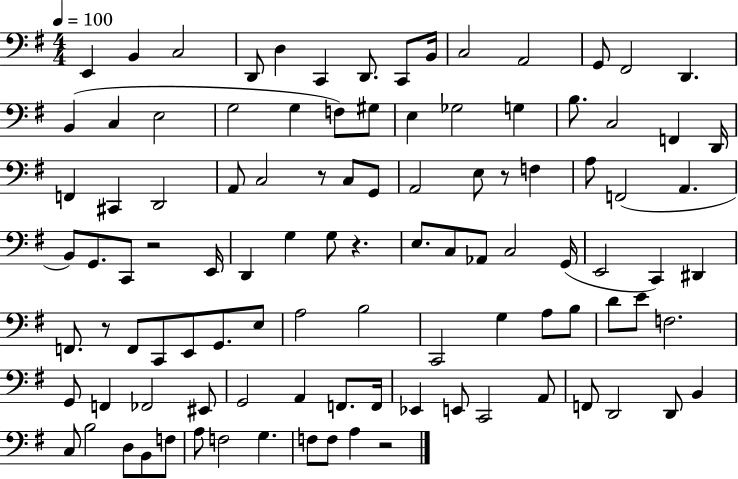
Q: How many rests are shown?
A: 6